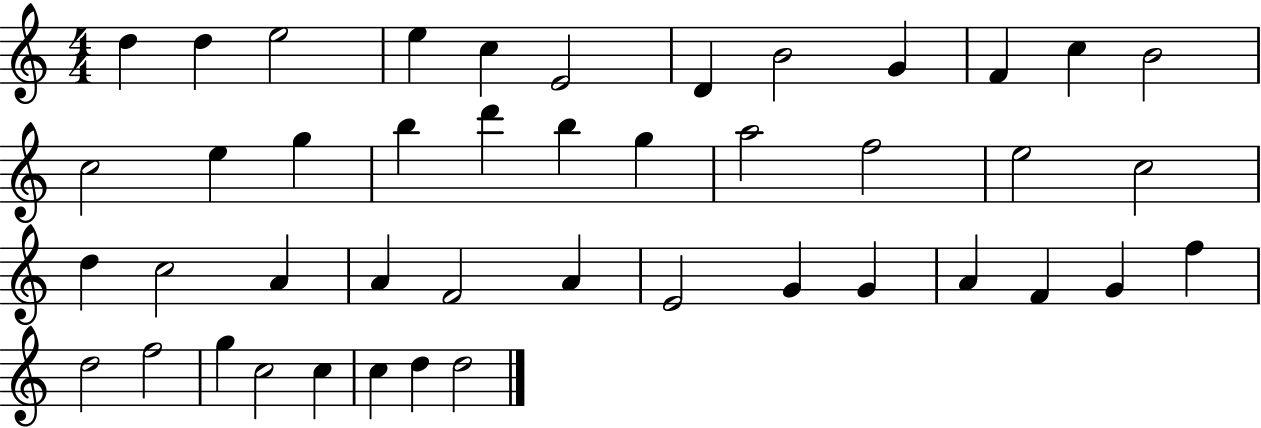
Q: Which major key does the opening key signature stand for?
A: C major